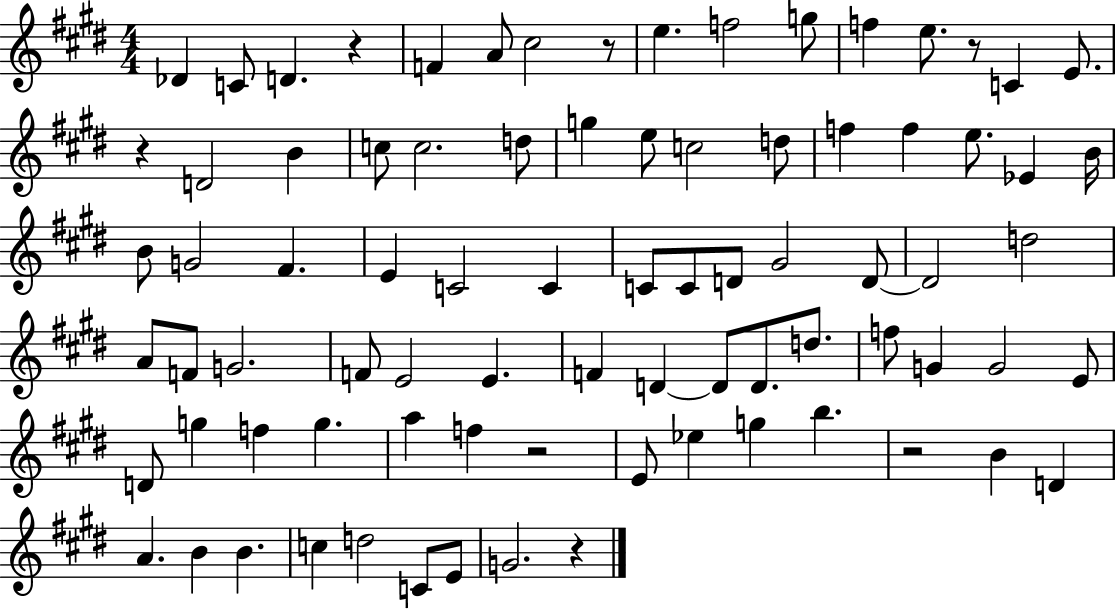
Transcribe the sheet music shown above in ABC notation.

X:1
T:
M:4/4
L:1/8
K:E
_D2 =C =D3 z2 | =F2 A c4 z | e3 =f4 =g | =f2 e3/2 z =C2 E3/2 |
z2 =D4 B2 | =c =c6 =d | =g2 e =c4 =d | =f2 =f2 e3/2 _E2 B/2 |
B =G4 F3 | E2 =C4 =C2 | =C =C =D G4 =D- | =D4 =d4 |
A =F =G6 | =F E4 E3 | =F2 =D2- =D =D3/2 =d3/2 | =f =G2 =G4 E |
=D =g2 =f2 =g3 | a2 =f2 z4 | E _e2 =g2 b3 | z4 B2 =D2 |
A3 B2 B3 | =c2 =d4 =C E | =G6 z2 |]